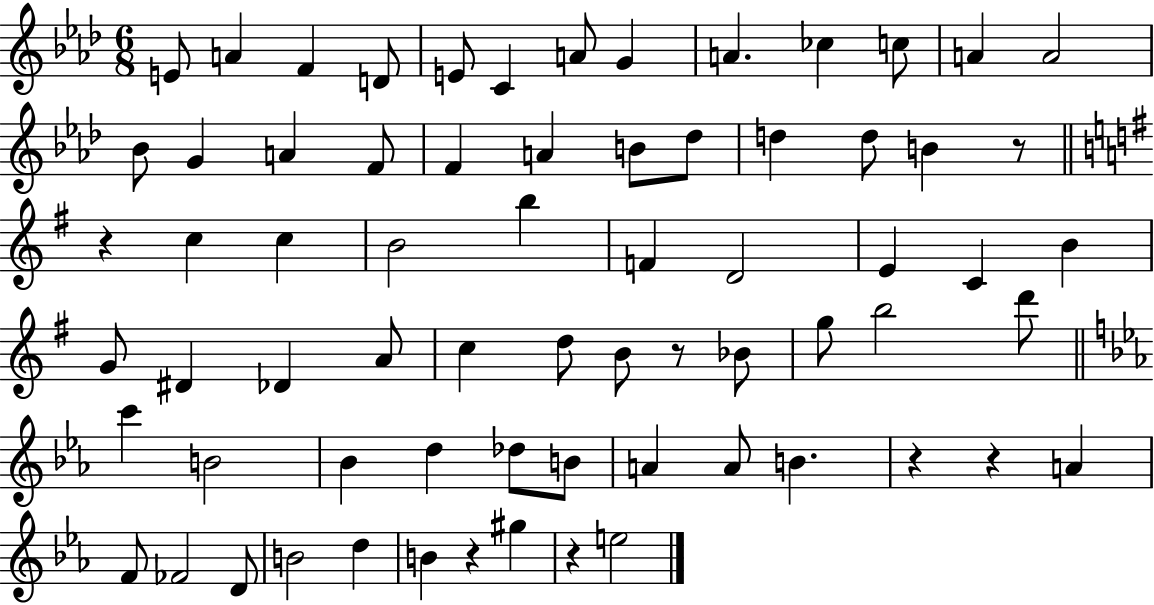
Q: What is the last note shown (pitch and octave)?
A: E5